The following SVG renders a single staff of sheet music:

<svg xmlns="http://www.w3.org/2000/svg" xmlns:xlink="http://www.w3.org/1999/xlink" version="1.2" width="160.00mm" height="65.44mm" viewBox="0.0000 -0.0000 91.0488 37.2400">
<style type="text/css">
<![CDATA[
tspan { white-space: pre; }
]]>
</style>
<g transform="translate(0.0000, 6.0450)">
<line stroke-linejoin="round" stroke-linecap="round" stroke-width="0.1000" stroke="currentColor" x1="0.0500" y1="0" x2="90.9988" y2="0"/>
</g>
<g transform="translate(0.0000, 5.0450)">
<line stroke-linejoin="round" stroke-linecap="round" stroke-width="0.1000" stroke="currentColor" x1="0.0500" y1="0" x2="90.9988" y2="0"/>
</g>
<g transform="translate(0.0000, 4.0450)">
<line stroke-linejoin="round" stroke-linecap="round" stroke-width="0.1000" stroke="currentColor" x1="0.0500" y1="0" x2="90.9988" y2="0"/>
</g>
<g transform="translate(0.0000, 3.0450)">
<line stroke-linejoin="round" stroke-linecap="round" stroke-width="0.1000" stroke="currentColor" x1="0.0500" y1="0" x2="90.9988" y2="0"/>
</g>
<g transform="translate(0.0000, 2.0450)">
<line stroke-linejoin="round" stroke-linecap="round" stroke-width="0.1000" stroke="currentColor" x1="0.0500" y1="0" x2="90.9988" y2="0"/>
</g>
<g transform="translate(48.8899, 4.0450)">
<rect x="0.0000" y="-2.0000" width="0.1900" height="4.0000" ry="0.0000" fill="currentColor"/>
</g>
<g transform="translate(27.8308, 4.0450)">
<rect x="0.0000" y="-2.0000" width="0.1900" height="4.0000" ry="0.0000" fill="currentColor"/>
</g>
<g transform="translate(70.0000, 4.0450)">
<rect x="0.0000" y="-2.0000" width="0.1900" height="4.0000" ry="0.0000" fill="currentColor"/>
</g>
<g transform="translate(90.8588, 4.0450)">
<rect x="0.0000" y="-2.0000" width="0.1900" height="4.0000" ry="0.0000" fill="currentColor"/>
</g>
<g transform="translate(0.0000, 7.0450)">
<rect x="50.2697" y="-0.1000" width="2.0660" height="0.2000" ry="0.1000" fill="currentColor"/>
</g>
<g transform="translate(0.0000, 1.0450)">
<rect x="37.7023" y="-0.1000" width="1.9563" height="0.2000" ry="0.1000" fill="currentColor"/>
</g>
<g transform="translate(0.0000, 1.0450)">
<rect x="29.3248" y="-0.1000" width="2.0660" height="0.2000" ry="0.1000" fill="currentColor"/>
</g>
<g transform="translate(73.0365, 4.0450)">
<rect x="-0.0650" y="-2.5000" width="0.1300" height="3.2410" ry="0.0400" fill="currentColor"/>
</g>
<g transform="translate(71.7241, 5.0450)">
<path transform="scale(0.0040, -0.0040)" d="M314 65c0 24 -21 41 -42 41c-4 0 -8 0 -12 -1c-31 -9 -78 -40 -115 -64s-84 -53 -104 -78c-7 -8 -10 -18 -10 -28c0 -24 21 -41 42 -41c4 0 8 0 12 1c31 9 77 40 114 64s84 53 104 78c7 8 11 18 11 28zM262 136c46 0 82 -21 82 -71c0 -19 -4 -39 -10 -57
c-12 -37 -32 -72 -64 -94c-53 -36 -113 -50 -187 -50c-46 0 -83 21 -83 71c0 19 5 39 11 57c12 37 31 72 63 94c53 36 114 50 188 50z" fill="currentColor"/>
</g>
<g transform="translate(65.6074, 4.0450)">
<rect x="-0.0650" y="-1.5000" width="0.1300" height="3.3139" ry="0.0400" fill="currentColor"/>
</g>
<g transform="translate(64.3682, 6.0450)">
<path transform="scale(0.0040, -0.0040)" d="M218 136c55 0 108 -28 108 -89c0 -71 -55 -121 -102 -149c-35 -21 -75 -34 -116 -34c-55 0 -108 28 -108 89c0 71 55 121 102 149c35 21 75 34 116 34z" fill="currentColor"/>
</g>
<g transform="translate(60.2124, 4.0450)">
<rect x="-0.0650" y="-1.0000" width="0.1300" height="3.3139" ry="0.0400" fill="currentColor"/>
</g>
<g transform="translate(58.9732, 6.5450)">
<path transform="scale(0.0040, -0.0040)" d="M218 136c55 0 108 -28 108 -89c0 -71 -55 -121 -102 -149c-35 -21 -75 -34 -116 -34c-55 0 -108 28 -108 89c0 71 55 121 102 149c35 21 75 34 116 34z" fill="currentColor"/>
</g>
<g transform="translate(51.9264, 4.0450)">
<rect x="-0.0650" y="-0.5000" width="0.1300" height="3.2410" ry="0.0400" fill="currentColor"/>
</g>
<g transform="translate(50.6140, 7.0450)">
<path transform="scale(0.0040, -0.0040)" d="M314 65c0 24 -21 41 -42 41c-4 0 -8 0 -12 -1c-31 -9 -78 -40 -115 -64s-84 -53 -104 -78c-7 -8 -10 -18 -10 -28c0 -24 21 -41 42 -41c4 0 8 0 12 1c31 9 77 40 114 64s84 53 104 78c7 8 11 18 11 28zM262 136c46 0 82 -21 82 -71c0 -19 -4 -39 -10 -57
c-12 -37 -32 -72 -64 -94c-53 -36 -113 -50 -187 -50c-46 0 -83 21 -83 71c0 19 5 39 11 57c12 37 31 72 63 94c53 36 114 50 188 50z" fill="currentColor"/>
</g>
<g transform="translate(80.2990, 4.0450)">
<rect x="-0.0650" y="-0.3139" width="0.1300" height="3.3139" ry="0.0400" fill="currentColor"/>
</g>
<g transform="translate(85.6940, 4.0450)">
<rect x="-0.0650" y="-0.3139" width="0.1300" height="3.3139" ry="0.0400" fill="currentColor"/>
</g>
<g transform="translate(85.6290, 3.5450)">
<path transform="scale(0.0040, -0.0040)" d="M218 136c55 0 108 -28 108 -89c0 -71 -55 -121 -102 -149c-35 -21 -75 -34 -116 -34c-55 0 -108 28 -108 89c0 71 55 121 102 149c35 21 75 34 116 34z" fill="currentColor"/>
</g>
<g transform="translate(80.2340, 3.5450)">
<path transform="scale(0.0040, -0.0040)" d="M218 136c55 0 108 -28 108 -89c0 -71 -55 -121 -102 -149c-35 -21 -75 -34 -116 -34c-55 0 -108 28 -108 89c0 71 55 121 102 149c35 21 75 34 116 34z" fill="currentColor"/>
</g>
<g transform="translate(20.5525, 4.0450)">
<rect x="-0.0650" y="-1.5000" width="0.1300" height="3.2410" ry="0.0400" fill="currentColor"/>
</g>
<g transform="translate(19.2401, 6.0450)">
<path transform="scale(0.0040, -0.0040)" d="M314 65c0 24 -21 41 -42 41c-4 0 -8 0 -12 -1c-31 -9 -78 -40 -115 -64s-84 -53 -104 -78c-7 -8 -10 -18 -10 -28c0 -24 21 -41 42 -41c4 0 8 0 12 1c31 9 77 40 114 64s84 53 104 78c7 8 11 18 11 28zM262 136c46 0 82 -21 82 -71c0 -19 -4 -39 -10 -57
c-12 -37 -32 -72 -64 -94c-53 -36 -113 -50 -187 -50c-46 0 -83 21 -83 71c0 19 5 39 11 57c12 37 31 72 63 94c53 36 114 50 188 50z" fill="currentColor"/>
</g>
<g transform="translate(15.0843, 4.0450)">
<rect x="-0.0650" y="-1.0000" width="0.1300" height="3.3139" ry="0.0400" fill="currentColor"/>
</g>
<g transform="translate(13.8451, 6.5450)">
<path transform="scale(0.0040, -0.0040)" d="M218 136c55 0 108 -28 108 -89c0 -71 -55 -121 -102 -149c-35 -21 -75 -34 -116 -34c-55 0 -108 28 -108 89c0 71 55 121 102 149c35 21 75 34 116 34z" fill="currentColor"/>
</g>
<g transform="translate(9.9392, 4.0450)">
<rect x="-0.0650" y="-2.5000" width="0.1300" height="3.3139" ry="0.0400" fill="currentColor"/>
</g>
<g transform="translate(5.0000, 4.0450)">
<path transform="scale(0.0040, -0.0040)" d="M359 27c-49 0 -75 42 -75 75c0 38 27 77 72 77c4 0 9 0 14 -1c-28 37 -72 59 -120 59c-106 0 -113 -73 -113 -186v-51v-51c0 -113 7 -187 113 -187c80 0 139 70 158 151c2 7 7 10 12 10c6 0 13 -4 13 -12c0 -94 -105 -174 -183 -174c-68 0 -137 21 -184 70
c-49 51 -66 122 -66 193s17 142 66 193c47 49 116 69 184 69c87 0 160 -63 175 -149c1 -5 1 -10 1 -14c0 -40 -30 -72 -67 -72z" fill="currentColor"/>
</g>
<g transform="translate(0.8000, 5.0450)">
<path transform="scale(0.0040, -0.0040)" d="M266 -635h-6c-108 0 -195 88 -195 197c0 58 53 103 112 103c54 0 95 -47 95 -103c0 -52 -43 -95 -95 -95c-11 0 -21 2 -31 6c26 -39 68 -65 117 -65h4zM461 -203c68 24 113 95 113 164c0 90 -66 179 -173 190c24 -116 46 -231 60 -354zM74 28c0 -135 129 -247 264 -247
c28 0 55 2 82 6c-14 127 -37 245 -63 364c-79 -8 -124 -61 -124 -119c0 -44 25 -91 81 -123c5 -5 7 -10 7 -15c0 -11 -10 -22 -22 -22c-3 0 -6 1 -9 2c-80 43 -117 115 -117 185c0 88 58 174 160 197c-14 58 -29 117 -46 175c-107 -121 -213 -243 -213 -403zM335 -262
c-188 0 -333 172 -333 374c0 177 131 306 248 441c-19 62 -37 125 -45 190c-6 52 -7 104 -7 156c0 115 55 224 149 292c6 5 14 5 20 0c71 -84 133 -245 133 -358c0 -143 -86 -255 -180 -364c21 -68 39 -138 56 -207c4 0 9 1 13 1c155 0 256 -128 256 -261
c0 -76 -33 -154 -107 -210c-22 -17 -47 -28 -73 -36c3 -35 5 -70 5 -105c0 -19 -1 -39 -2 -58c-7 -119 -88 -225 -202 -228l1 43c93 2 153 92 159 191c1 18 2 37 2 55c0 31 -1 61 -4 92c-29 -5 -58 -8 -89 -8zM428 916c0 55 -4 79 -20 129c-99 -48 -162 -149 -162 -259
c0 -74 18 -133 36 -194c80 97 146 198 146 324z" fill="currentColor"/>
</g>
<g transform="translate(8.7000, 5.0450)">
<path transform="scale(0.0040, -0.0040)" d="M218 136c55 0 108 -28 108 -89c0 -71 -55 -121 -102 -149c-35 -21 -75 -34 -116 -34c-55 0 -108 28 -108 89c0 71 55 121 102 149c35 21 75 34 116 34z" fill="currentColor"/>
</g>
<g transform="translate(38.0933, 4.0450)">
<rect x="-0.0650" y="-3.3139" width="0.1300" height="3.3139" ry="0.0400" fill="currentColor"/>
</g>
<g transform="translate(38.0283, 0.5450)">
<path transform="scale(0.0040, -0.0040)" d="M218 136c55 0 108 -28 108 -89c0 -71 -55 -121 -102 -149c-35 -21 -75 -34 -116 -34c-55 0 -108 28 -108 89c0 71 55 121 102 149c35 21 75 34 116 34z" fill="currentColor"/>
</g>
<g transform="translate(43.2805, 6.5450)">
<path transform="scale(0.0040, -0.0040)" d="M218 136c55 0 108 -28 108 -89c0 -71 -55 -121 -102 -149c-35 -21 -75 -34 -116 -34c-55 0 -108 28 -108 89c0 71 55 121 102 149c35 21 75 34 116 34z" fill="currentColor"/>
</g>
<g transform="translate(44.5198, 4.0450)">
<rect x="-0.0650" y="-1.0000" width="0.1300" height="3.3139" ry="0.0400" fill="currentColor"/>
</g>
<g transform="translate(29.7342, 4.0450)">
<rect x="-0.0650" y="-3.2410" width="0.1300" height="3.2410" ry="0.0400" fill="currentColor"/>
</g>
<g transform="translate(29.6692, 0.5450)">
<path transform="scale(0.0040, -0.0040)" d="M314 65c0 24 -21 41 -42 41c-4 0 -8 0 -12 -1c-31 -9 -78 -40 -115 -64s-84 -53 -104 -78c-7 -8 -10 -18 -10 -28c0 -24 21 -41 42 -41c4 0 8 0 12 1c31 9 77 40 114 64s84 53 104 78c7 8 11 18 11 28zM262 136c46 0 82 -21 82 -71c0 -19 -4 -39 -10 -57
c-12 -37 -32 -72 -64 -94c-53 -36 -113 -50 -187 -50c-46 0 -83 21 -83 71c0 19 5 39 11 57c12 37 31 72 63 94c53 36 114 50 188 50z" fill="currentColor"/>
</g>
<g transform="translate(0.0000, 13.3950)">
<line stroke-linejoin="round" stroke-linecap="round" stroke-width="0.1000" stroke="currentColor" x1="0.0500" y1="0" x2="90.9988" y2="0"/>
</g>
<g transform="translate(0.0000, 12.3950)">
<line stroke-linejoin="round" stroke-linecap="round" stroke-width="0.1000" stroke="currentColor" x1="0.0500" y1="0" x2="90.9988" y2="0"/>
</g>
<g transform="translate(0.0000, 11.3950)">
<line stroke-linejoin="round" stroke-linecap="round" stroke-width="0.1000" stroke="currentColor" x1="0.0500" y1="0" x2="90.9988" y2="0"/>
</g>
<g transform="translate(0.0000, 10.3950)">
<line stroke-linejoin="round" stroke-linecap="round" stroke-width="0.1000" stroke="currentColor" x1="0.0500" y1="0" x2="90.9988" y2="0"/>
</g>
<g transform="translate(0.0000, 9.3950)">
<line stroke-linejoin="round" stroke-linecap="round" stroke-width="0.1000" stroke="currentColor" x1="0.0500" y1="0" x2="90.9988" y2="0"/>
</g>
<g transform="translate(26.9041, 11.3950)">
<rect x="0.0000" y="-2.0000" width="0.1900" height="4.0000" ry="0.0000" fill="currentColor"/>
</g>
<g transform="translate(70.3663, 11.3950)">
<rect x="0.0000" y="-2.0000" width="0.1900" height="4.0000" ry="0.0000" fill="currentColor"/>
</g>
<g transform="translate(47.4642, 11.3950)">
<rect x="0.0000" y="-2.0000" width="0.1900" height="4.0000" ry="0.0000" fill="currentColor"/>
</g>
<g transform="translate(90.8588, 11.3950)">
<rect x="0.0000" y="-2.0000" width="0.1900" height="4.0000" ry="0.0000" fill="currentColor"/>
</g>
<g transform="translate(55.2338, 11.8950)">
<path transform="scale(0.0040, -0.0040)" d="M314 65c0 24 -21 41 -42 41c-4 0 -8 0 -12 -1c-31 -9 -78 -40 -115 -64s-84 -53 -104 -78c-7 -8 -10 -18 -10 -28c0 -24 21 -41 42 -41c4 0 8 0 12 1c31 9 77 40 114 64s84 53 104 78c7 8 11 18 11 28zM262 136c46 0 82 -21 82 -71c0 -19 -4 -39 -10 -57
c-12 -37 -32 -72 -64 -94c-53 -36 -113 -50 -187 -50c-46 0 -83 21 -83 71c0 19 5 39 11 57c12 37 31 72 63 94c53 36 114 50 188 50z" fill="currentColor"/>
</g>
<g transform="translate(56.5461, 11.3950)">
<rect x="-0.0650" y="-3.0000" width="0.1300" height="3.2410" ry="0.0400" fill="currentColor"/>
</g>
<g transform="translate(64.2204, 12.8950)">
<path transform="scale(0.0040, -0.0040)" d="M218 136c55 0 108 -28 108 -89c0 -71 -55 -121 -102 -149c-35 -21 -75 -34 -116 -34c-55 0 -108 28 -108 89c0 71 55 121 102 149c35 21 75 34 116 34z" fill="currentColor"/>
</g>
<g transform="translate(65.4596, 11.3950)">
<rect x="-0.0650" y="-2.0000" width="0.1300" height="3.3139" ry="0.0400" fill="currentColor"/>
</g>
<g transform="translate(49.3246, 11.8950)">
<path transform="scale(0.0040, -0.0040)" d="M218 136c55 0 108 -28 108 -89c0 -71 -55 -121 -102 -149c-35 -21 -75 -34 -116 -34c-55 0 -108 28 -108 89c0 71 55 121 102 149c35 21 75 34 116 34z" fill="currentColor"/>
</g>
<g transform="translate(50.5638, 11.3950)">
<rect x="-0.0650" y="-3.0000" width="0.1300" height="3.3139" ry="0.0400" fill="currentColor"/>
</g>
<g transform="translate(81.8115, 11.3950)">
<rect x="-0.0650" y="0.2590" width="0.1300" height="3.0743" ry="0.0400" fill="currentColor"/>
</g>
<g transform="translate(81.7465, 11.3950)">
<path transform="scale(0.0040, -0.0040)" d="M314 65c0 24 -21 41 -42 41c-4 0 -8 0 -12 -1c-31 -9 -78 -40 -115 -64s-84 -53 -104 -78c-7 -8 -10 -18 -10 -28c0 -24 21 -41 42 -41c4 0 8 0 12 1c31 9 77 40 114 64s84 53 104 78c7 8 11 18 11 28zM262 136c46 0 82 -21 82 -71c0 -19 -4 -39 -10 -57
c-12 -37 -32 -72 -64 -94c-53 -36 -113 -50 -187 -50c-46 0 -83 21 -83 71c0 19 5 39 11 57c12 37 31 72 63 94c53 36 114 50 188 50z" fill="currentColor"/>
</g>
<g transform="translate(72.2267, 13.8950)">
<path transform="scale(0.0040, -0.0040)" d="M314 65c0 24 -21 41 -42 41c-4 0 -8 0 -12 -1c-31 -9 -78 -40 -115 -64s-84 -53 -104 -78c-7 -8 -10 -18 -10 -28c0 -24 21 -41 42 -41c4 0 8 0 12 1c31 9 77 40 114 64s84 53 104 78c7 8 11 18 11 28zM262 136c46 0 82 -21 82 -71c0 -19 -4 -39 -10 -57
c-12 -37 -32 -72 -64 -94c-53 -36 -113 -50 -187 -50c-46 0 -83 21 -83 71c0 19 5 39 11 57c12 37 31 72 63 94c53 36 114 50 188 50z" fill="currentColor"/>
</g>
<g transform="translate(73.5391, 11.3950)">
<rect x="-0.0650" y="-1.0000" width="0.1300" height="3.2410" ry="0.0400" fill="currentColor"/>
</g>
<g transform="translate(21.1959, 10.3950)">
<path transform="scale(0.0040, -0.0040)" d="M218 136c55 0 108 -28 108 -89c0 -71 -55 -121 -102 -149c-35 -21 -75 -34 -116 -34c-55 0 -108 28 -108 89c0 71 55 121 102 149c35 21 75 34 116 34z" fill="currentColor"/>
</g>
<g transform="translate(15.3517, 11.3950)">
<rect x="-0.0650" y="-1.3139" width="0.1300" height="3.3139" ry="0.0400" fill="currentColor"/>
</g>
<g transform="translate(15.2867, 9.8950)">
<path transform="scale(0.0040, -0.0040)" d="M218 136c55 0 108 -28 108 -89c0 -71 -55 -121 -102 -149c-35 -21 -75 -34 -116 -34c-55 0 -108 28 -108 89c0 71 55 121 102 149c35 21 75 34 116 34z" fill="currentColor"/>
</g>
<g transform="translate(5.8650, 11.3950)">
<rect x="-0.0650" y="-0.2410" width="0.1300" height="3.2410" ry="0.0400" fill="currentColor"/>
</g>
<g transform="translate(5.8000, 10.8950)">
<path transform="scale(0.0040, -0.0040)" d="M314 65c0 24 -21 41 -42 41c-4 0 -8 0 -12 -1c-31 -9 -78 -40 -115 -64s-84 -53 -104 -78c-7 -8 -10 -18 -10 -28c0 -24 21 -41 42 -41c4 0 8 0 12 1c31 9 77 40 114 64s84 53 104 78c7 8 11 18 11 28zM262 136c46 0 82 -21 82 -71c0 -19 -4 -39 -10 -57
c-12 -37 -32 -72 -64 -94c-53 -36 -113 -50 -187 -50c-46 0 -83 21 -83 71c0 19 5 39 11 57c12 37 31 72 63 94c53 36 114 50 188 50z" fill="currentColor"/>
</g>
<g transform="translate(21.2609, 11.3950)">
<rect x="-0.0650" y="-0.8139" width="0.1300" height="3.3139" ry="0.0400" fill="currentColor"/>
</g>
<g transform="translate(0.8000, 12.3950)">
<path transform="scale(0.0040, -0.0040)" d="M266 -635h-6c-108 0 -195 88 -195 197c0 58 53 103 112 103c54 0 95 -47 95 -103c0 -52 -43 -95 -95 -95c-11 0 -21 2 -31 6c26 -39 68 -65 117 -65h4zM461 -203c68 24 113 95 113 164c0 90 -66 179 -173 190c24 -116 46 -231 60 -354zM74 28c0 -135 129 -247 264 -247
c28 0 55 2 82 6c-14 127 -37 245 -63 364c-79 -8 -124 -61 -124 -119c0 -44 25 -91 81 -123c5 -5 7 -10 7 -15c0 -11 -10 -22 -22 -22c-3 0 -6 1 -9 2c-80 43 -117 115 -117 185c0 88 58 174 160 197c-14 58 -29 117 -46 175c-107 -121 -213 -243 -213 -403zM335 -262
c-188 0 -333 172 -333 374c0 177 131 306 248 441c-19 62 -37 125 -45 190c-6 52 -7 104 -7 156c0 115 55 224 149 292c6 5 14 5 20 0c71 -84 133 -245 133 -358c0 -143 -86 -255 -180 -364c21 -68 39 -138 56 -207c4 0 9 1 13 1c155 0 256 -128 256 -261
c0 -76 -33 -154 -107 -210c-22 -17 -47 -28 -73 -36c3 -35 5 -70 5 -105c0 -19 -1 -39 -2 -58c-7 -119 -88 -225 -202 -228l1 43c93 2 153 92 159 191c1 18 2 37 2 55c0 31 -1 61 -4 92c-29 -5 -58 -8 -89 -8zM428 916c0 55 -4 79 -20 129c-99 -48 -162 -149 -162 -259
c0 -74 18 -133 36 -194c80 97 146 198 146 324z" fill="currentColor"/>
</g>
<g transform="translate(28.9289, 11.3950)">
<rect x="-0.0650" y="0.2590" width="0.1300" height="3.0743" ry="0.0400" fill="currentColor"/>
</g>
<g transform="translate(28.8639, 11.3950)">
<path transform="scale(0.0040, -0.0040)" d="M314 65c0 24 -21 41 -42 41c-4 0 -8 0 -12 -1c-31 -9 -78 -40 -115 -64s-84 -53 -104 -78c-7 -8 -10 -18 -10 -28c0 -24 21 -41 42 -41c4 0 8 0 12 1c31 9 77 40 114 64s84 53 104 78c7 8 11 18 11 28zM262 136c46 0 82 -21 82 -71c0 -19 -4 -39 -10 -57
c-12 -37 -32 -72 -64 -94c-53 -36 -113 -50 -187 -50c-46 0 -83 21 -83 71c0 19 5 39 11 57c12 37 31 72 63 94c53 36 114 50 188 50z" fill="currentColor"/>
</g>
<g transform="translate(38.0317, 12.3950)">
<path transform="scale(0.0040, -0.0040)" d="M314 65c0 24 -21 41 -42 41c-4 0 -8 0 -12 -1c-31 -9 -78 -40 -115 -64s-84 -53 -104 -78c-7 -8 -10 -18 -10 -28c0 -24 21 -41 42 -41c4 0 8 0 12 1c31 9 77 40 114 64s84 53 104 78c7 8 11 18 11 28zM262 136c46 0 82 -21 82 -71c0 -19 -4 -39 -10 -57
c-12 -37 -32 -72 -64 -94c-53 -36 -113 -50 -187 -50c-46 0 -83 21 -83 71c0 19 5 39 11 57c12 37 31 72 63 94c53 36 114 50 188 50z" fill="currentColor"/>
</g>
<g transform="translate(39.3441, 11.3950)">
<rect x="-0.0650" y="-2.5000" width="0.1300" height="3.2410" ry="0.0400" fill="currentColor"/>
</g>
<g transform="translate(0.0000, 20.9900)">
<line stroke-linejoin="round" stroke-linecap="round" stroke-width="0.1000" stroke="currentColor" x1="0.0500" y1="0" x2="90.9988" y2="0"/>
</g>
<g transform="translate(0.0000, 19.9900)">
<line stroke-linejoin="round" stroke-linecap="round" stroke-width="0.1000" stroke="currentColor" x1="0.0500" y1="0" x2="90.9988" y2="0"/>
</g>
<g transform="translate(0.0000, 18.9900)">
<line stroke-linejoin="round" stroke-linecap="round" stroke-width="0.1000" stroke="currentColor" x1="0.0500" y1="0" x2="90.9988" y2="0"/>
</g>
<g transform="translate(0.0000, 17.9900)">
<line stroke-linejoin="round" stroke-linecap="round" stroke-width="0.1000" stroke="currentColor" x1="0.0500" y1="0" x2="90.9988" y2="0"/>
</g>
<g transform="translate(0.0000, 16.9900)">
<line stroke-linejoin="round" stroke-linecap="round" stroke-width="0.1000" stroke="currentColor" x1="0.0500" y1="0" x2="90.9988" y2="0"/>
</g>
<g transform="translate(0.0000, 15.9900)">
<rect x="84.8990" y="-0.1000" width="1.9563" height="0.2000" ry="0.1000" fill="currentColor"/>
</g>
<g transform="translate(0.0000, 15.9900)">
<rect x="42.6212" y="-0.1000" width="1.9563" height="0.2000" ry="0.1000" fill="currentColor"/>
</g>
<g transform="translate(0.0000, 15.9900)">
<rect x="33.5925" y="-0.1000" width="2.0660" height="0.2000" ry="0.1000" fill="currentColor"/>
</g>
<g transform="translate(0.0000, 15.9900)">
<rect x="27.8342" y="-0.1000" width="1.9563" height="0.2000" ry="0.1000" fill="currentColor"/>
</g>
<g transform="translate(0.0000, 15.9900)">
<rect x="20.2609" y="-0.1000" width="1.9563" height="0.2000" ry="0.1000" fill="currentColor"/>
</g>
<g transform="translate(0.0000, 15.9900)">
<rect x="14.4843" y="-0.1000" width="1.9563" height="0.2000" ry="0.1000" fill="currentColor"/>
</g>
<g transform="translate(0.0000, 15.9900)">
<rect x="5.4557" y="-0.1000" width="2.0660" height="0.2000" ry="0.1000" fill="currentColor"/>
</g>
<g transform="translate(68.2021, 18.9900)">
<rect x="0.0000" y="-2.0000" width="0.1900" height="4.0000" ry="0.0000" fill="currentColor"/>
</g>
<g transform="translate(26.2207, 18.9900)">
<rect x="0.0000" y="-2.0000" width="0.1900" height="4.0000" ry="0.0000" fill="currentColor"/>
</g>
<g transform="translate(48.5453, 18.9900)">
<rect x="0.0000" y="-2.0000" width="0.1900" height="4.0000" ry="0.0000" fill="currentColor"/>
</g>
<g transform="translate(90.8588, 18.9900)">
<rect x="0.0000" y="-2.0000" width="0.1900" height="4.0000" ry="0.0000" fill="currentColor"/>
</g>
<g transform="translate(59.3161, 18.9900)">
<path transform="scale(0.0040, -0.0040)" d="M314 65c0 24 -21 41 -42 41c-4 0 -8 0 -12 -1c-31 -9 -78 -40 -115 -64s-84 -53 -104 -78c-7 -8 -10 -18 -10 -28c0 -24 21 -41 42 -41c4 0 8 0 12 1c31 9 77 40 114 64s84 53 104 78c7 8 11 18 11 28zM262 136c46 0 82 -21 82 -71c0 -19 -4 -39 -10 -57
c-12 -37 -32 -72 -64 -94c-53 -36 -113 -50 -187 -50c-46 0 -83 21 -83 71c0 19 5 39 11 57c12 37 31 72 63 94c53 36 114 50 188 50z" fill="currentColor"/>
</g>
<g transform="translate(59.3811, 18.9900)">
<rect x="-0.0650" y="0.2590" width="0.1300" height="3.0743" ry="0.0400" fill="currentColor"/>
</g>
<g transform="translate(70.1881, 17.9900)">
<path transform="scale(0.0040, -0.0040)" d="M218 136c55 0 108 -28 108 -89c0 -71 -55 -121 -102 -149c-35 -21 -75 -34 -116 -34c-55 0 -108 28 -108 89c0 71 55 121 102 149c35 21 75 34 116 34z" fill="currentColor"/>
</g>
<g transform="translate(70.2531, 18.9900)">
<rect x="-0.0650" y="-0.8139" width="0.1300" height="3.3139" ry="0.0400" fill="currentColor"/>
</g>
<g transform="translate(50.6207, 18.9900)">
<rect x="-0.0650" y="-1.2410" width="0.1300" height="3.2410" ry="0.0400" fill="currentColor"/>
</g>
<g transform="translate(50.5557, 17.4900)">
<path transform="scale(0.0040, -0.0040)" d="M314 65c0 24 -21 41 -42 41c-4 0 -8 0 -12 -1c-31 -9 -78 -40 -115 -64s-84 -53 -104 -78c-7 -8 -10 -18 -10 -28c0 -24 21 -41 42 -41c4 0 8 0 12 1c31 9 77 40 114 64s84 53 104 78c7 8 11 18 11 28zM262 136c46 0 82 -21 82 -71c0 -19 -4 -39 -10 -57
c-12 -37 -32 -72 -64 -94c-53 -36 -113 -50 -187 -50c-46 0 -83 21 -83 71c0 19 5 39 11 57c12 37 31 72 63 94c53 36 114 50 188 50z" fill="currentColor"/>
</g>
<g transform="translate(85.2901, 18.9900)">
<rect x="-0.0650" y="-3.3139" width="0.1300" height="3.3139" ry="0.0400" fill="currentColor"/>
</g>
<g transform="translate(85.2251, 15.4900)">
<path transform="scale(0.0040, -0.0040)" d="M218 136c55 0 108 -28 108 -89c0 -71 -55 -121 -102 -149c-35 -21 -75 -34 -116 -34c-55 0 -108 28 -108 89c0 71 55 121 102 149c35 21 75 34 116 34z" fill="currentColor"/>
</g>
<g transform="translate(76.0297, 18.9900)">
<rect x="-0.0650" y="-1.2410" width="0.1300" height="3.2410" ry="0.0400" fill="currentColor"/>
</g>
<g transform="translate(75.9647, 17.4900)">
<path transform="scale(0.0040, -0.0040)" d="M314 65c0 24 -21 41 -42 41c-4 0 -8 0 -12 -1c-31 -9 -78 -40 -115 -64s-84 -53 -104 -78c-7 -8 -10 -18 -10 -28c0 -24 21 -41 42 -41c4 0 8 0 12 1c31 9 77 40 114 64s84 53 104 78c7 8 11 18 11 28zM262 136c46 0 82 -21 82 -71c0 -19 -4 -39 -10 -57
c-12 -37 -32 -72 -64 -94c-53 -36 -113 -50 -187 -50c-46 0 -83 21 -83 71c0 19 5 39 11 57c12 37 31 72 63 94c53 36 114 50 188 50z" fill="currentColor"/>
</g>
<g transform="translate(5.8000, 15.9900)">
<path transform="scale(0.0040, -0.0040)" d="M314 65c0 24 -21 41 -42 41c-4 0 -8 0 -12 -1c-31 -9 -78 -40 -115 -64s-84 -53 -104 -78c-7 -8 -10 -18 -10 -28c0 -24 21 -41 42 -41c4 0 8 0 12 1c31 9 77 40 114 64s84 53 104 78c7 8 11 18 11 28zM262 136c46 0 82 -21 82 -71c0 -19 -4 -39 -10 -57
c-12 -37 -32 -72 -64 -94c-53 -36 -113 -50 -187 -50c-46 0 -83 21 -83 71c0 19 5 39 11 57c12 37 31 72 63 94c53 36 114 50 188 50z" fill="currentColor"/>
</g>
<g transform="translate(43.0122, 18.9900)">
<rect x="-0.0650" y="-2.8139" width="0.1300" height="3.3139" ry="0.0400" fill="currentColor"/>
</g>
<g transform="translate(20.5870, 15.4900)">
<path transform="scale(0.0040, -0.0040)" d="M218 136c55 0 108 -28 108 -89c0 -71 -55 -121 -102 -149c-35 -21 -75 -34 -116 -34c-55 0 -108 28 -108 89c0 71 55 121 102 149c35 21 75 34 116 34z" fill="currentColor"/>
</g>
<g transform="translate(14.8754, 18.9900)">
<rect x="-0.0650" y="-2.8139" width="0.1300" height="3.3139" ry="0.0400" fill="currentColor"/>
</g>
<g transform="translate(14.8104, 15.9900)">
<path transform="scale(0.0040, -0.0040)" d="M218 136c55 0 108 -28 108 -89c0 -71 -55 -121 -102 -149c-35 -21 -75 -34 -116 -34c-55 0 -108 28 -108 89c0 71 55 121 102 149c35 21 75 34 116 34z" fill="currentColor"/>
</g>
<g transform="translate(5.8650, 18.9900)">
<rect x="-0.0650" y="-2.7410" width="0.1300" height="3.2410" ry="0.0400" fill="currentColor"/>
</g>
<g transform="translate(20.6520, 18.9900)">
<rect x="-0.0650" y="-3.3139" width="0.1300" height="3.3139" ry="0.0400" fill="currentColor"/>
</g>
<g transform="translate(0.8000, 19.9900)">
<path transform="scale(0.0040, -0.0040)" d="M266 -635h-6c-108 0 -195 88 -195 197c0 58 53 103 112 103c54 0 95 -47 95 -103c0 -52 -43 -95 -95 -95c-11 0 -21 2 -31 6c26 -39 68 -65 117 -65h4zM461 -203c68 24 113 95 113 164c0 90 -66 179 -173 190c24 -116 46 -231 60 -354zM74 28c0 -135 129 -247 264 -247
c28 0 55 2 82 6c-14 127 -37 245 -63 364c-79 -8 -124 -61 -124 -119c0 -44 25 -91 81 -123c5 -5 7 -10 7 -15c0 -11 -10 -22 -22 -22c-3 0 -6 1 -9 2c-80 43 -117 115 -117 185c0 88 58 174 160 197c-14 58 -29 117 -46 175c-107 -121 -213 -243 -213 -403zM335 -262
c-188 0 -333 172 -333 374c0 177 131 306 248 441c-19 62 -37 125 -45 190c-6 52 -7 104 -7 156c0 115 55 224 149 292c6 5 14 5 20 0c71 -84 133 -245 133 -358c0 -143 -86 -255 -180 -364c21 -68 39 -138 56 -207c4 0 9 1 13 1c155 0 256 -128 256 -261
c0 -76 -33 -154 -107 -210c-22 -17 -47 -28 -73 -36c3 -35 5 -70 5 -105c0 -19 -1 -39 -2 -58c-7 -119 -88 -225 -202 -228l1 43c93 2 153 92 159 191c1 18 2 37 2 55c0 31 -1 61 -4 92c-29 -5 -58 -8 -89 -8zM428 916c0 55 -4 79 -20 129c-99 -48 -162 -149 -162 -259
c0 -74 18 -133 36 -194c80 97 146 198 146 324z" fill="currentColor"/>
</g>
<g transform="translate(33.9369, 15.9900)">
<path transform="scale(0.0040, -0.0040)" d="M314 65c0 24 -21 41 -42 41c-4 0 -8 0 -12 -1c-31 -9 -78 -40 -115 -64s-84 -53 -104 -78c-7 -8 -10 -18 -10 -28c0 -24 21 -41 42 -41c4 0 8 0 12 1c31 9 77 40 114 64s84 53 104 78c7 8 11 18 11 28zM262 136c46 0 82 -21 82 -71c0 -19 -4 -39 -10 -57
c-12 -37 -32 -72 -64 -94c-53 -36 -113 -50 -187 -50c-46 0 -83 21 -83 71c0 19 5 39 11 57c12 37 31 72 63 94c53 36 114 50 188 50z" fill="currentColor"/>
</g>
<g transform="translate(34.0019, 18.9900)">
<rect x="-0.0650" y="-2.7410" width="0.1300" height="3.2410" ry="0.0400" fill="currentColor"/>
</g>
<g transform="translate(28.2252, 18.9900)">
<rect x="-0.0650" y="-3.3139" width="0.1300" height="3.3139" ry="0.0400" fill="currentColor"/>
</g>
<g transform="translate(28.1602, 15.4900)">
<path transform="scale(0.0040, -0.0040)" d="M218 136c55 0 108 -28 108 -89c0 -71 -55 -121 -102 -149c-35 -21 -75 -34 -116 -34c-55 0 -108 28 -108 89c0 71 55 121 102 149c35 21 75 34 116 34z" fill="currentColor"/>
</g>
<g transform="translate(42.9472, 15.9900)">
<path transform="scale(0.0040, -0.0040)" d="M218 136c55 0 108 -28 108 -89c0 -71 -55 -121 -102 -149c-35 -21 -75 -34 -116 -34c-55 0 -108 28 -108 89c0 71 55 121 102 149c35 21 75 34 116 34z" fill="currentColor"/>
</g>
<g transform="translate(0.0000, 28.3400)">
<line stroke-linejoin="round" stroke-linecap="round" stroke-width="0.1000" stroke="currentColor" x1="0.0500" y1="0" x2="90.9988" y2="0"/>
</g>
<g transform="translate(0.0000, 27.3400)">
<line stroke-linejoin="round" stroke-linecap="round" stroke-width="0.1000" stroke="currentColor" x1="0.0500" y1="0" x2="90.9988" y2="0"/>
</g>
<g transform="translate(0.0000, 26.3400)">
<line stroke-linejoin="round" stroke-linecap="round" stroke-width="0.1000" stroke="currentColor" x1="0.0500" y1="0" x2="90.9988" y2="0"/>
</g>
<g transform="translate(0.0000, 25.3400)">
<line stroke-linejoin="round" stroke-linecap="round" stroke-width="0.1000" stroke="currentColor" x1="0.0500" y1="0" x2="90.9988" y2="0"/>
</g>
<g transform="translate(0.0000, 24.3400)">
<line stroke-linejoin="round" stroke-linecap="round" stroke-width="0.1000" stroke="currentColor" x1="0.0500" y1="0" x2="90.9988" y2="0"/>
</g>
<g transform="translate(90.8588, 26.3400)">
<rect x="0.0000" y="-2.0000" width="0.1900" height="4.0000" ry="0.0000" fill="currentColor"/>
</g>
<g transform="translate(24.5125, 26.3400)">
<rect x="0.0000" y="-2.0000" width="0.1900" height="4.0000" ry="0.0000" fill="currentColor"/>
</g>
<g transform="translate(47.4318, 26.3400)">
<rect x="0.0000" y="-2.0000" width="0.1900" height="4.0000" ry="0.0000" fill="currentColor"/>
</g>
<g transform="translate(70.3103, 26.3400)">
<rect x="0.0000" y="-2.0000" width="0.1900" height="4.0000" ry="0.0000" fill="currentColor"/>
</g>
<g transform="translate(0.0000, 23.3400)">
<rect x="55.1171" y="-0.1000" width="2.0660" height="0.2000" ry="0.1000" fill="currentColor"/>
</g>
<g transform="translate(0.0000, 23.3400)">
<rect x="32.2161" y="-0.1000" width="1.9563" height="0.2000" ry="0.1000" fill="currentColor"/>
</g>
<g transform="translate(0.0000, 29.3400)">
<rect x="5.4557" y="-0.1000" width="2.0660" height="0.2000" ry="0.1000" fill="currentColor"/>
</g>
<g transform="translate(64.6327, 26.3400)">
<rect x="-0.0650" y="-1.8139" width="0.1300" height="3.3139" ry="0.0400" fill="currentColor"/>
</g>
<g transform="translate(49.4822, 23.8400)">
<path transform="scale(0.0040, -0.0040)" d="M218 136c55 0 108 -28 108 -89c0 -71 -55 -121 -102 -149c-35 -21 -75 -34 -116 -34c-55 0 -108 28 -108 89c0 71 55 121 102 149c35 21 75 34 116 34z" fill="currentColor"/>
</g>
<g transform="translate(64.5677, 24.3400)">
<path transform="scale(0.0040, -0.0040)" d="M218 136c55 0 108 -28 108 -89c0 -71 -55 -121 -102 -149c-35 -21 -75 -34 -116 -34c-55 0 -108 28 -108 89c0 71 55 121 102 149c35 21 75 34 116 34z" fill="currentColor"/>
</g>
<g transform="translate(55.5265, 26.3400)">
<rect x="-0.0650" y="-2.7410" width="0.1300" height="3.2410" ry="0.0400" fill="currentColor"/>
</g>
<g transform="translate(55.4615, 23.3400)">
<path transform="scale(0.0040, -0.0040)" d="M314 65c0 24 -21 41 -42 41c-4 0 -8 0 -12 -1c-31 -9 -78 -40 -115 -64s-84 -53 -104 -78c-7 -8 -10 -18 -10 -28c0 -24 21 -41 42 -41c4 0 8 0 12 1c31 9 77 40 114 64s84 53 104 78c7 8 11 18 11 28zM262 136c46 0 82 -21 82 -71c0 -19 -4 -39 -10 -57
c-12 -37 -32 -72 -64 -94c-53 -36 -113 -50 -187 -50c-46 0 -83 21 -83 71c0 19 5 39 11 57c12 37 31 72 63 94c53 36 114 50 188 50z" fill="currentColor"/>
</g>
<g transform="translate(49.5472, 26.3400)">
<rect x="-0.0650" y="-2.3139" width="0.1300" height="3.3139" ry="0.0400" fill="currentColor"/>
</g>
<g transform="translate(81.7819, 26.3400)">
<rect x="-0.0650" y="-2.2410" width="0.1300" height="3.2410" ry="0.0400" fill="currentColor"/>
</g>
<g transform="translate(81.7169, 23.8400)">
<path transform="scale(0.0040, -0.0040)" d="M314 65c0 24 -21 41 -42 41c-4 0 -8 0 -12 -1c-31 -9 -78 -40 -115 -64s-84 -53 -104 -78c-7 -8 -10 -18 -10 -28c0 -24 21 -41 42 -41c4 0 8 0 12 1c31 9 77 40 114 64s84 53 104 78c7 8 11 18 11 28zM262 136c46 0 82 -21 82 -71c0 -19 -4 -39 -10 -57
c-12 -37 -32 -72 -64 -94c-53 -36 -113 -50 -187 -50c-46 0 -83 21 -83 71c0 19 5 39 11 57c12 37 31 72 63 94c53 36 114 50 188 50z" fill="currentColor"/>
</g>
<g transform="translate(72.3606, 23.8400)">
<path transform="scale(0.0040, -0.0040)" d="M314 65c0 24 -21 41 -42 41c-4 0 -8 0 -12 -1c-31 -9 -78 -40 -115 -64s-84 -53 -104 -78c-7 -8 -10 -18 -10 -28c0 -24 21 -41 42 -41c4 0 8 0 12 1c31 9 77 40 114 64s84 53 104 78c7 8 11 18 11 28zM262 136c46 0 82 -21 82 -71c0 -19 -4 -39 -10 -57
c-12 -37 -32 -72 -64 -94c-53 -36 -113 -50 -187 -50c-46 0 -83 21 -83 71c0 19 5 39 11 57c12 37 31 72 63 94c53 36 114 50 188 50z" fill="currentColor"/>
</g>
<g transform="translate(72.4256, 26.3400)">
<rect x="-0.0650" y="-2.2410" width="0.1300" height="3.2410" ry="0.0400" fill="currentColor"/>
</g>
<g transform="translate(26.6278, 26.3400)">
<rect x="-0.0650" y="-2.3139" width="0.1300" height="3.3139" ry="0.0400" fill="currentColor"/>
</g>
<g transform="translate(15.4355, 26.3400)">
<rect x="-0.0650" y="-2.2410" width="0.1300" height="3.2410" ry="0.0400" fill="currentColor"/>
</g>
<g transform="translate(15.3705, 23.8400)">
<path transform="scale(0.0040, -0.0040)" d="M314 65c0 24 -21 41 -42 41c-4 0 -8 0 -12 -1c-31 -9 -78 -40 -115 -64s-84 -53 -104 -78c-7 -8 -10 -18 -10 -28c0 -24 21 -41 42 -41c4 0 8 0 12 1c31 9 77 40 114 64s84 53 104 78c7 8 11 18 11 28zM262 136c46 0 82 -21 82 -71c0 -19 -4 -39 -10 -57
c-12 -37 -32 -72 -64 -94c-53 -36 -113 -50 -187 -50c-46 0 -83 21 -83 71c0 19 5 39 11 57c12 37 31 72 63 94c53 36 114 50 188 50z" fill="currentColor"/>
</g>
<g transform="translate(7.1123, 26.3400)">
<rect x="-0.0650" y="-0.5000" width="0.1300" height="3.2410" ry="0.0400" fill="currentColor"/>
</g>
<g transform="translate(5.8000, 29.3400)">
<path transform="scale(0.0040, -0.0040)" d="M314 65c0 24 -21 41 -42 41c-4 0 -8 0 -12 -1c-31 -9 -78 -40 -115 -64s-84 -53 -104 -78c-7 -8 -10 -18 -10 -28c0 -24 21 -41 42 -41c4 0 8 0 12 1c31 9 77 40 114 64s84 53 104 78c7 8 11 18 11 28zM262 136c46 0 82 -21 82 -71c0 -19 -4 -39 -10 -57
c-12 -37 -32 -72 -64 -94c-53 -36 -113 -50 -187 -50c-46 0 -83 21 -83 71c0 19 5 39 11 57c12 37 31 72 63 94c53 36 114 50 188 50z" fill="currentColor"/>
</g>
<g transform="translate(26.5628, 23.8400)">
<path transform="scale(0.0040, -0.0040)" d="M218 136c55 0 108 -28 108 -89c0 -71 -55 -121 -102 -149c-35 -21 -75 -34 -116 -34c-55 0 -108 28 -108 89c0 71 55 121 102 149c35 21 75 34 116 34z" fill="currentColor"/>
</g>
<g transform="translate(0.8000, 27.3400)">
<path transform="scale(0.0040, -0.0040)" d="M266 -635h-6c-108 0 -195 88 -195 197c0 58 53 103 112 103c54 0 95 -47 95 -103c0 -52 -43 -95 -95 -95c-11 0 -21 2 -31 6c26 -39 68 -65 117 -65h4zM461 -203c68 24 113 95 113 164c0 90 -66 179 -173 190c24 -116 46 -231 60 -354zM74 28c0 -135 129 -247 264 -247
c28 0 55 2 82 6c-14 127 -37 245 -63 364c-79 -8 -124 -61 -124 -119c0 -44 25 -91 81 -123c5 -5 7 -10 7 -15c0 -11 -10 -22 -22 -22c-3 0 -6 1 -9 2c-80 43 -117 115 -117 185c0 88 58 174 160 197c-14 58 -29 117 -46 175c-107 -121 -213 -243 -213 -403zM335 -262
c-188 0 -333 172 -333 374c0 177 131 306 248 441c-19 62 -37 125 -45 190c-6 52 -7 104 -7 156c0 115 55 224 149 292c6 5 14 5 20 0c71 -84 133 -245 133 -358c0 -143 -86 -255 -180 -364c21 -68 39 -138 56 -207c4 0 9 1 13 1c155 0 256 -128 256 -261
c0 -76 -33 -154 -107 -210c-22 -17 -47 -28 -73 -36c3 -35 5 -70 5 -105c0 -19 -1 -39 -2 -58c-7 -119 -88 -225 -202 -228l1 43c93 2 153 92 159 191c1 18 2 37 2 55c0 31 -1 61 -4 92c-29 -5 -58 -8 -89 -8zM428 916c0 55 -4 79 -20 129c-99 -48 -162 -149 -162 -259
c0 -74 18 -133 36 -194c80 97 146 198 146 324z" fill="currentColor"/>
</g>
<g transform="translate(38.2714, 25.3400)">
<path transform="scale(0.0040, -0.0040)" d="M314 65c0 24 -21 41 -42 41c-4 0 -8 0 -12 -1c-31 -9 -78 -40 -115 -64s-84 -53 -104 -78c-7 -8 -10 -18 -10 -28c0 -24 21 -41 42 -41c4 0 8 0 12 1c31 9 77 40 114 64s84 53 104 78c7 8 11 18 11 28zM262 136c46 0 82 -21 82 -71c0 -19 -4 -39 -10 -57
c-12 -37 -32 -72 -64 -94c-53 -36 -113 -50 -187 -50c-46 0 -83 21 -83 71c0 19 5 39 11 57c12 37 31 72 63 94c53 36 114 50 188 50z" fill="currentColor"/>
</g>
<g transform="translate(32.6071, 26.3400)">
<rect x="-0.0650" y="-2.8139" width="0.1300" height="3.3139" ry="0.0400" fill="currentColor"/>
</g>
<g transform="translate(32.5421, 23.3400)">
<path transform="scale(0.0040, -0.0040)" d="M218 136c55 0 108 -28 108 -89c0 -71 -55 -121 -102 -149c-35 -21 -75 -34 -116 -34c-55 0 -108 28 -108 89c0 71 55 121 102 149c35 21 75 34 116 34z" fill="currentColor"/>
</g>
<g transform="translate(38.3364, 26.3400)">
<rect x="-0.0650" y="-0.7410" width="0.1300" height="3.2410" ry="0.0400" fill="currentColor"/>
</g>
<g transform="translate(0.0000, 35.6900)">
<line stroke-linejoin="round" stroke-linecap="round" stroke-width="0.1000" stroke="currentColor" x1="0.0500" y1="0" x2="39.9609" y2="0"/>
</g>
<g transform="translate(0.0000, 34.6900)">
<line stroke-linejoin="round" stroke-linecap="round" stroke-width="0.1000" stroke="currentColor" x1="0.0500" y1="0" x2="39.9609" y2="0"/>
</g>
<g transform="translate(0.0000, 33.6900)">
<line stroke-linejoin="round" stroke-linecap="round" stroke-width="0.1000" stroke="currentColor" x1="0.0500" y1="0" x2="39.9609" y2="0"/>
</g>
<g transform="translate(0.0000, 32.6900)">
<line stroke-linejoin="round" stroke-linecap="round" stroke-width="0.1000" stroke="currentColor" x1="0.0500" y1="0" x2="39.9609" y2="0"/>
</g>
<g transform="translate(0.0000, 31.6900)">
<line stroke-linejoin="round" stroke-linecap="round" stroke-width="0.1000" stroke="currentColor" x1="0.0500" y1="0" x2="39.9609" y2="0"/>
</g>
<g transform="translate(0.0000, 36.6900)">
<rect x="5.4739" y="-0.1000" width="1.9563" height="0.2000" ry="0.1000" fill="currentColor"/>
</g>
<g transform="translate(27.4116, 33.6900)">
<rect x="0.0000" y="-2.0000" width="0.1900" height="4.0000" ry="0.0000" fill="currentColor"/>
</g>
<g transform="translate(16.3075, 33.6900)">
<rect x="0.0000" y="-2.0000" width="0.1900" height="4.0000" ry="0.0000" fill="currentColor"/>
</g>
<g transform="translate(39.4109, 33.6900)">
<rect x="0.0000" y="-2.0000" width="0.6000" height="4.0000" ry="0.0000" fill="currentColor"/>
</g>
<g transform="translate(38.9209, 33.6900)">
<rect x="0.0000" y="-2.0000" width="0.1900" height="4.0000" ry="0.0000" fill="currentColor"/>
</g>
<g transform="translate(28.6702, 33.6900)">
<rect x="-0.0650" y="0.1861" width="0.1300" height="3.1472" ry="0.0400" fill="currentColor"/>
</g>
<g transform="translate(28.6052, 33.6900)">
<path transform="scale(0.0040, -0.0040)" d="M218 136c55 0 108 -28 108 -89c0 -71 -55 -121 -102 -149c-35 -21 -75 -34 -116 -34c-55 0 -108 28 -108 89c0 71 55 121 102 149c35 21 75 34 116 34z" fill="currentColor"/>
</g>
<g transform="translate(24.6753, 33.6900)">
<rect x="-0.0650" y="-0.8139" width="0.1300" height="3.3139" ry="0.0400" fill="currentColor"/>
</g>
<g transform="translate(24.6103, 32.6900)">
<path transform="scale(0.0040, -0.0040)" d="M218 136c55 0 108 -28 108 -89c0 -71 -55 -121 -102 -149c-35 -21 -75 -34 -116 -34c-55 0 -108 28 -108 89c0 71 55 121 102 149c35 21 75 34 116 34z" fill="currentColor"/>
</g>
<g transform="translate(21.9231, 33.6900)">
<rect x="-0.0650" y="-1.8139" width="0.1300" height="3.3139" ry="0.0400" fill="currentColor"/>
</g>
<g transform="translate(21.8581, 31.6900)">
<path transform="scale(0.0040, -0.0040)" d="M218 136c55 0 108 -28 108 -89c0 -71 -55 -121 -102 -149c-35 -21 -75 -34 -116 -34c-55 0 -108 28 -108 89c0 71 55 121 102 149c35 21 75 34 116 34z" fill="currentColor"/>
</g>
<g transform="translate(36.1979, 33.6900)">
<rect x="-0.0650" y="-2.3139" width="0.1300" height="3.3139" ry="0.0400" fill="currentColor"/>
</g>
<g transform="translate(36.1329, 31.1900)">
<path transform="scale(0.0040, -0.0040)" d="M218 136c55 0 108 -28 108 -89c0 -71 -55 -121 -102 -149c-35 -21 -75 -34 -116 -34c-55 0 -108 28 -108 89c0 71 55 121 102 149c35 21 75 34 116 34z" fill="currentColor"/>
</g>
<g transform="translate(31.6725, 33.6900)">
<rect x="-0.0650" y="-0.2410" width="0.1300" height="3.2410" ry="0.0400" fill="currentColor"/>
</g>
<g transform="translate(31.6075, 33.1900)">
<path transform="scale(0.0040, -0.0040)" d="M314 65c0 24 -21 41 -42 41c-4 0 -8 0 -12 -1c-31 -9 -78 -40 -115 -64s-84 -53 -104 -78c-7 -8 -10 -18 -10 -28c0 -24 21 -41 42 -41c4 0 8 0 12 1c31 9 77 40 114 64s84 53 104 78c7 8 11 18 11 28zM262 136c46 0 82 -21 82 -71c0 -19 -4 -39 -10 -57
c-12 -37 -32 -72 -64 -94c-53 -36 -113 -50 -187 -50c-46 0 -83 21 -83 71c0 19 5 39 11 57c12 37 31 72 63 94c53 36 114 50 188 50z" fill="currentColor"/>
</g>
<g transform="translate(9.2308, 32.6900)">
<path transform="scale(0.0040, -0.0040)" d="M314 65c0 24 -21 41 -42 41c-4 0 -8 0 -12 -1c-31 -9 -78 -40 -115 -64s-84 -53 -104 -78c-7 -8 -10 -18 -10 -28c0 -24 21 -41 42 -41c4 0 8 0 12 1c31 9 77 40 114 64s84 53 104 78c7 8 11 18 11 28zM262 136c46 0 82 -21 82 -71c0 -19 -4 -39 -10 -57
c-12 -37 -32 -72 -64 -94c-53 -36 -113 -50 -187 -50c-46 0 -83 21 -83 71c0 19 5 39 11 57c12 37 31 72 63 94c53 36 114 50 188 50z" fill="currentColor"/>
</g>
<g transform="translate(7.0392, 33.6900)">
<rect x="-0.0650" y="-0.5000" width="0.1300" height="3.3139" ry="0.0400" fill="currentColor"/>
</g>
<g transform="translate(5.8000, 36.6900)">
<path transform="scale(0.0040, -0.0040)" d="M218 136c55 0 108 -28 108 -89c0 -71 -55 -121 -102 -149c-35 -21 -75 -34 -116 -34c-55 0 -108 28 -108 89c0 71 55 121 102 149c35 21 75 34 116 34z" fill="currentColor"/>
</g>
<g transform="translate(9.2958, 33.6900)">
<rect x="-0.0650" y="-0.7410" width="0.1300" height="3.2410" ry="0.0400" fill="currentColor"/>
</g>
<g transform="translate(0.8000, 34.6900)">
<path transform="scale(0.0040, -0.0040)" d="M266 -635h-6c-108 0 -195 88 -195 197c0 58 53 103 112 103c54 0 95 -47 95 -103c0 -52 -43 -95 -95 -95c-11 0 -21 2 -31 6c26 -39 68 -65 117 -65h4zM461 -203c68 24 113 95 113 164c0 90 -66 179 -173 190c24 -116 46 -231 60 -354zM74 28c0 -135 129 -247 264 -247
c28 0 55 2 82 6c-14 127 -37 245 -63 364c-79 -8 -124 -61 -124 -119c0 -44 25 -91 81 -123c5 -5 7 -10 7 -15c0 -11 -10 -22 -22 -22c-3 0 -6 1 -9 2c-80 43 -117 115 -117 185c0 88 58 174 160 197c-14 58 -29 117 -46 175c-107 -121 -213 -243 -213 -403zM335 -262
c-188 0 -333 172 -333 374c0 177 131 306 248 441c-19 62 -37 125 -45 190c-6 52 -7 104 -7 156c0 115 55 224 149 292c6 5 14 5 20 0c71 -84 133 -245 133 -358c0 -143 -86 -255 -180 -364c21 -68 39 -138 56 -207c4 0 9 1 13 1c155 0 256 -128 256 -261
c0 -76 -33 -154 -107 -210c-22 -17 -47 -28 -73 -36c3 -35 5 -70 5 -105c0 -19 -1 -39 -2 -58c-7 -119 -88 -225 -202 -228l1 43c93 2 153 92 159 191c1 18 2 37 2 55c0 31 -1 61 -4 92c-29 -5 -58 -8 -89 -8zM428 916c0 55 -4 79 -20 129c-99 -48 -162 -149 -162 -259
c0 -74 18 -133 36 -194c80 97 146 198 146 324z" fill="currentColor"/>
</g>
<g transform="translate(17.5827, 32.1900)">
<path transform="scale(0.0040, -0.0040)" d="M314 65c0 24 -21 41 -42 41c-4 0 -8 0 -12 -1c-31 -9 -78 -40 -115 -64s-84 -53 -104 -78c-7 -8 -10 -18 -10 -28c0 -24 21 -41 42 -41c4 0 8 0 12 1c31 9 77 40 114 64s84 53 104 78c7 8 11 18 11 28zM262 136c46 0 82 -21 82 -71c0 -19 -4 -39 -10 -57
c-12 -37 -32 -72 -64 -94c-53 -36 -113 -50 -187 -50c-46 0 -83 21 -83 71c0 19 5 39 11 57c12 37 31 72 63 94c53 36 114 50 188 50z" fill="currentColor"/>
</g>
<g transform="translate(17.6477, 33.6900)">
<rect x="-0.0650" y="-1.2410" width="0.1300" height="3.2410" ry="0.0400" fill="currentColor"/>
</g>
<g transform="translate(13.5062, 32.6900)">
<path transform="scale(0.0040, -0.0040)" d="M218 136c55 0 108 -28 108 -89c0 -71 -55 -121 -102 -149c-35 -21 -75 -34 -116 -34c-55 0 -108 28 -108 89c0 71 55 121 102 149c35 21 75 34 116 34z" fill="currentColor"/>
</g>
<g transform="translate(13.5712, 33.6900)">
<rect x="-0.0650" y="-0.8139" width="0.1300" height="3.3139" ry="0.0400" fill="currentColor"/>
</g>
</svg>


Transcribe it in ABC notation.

X:1
T:
M:C
L:1/8
K:C
G2 D2 E4 | b4 b2 D2 | C4 D2 E2 | G4 c2 c2 |
c4 e2 d2 | B4 G4 | A2 A4 F2 | D4 B4 |
a4 a2 b2 | b2 a4 a2 | e4 B4 | d2 e4 b2 |
C4 g4 | g2 a2 d4 | g2 a4 f2 | g4 g4 |
C2 d4 d2 | e4 f2 d2 | B2 c4 g2 |]